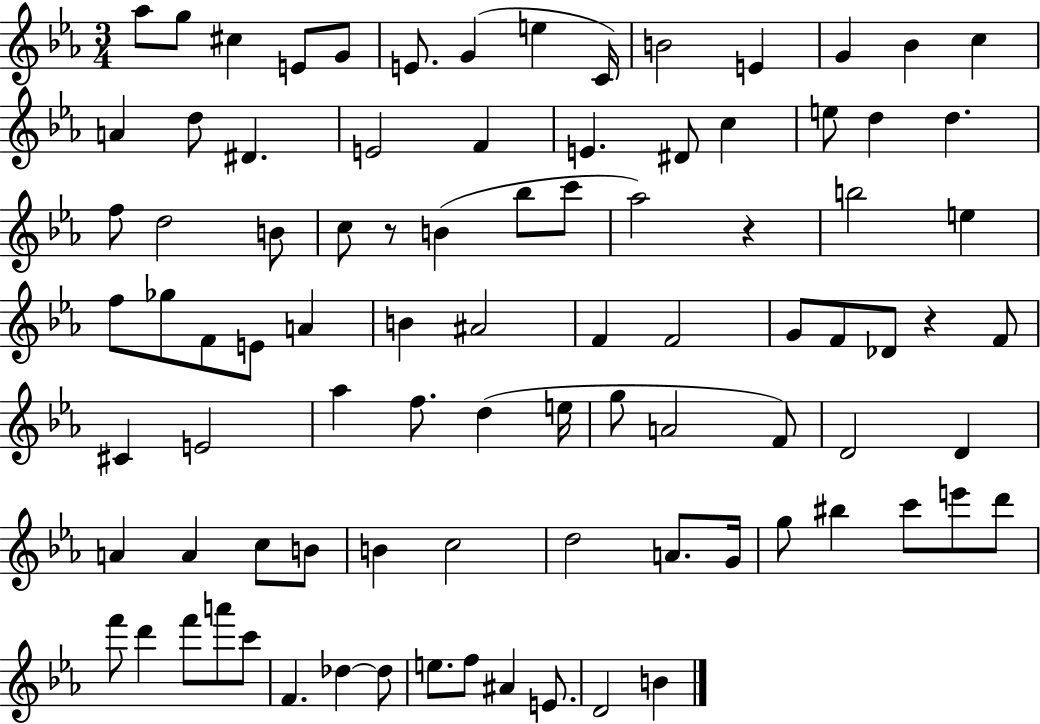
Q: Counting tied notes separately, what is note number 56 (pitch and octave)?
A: A4